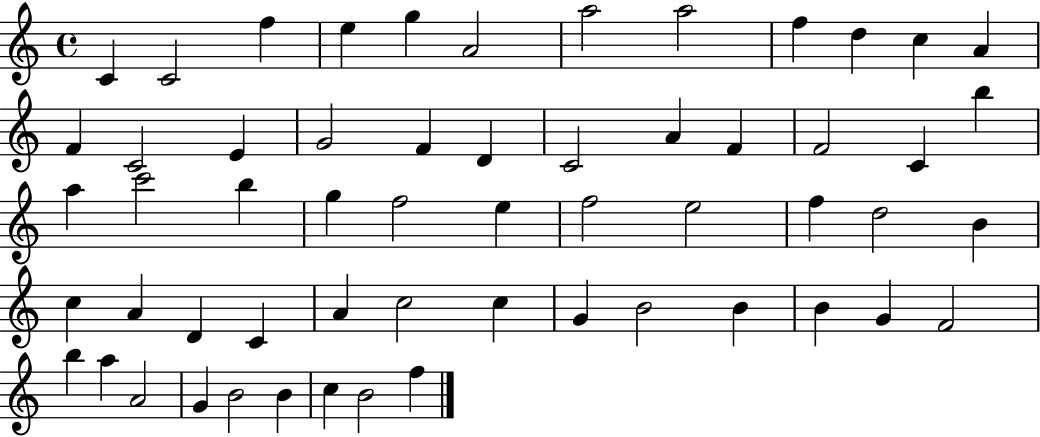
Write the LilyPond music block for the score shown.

{
  \clef treble
  \time 4/4
  \defaultTimeSignature
  \key c \major
  c'4 c'2 f''4 | e''4 g''4 a'2 | a''2 a''2 | f''4 d''4 c''4 a'4 | \break f'4 c'2 e'4 | g'2 f'4 d'4 | c'2 a'4 f'4 | f'2 c'4 b''4 | \break a''4 c'''2 b''4 | g''4 f''2 e''4 | f''2 e''2 | f''4 d''2 b'4 | \break c''4 a'4 d'4 c'4 | a'4 c''2 c''4 | g'4 b'2 b'4 | b'4 g'4 f'2 | \break b''4 a''4 a'2 | g'4 b'2 b'4 | c''4 b'2 f''4 | \bar "|."
}